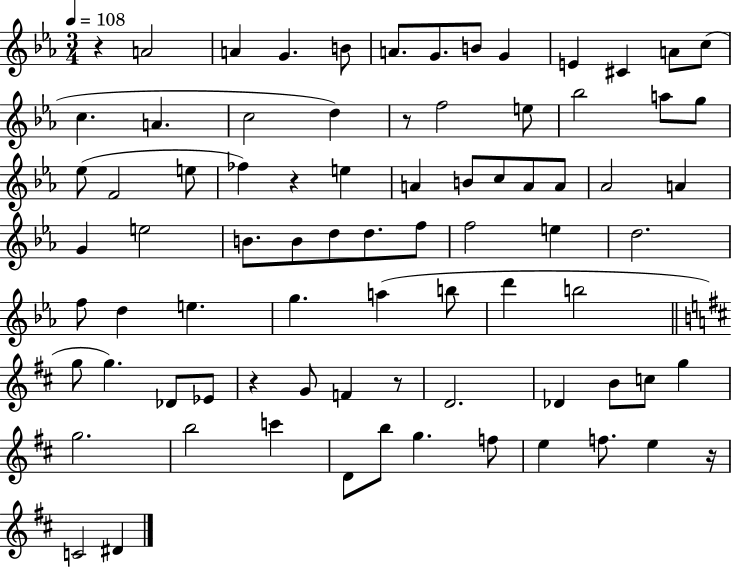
X:1
T:
M:3/4
L:1/8
Q:1/4=108
K:Eb
z2 =A4 | =A2 G3 =B | =A3/2 G3/2 =B G2 | =E2 ^C2 =A (=c |
c3 =A3 | c4 d2) | z f4 =e | b4 =a g |
(e F4 =e | _f2) z2 =e2 | =A2 =B c =A =A | A4 =A2 |
G2 =e4 | =B3/2 =B d d3/2 f | f4 =e2 | d6 |
f d2 =e3 | g3 (=a2 =b | d'2 =b4 ||
K:D
g g3) _D _E | z2 G =F2 z | D6 | _D2 B =c g2 |
g6 | b4 =c'2 | D b g3 =f | e2 =f3/2 e2 z/2 |
=C4 ^D2 |]